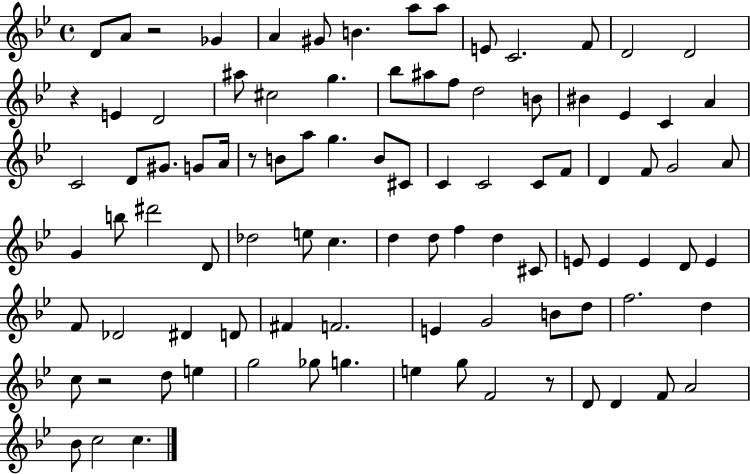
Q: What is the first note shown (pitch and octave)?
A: D4